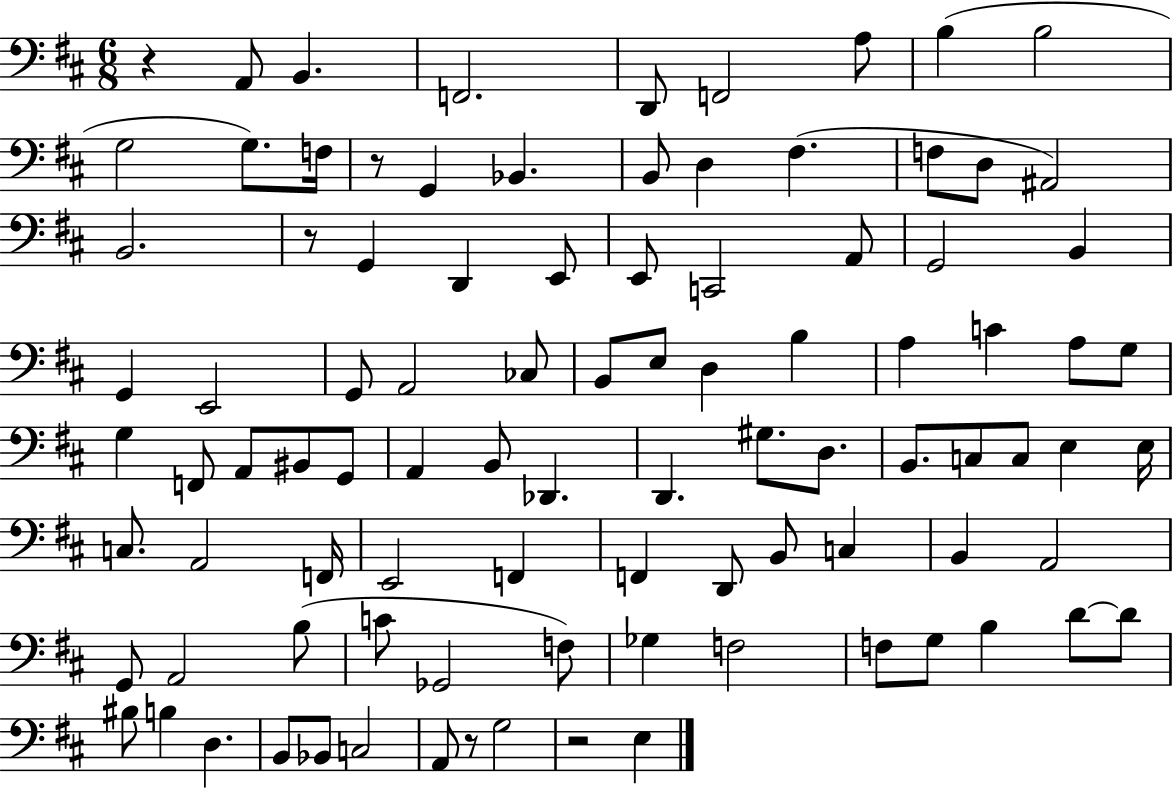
{
  \clef bass
  \numericTimeSignature
  \time 6/8
  \key d \major
  r4 a,8 b,4. | f,2. | d,8 f,2 a8 | b4( b2 | \break g2 g8.) f16 | r8 g,4 bes,4. | b,8 d4 fis4.( | f8 d8 ais,2) | \break b,2. | r8 g,4 d,4 e,8 | e,8 c,2 a,8 | g,2 b,4 | \break g,4 e,2 | g,8 a,2 ces8 | b,8 e8 d4 b4 | a4 c'4 a8 g8 | \break g4 f,8 a,8 bis,8 g,8 | a,4 b,8 des,4. | d,4. gis8. d8. | b,8. c8 c8 e4 e16 | \break c8. a,2 f,16 | e,2 f,4 | f,4 d,8 b,8 c4 | b,4 a,2 | \break g,8 a,2 b8( | c'8 ges,2 f8) | ges4 f2 | f8 g8 b4 d'8~ d'8 | \break bis8 b4 d4. | b,8 bes,8 c2 | a,8 r8 g2 | r2 e4 | \break \bar "|."
}